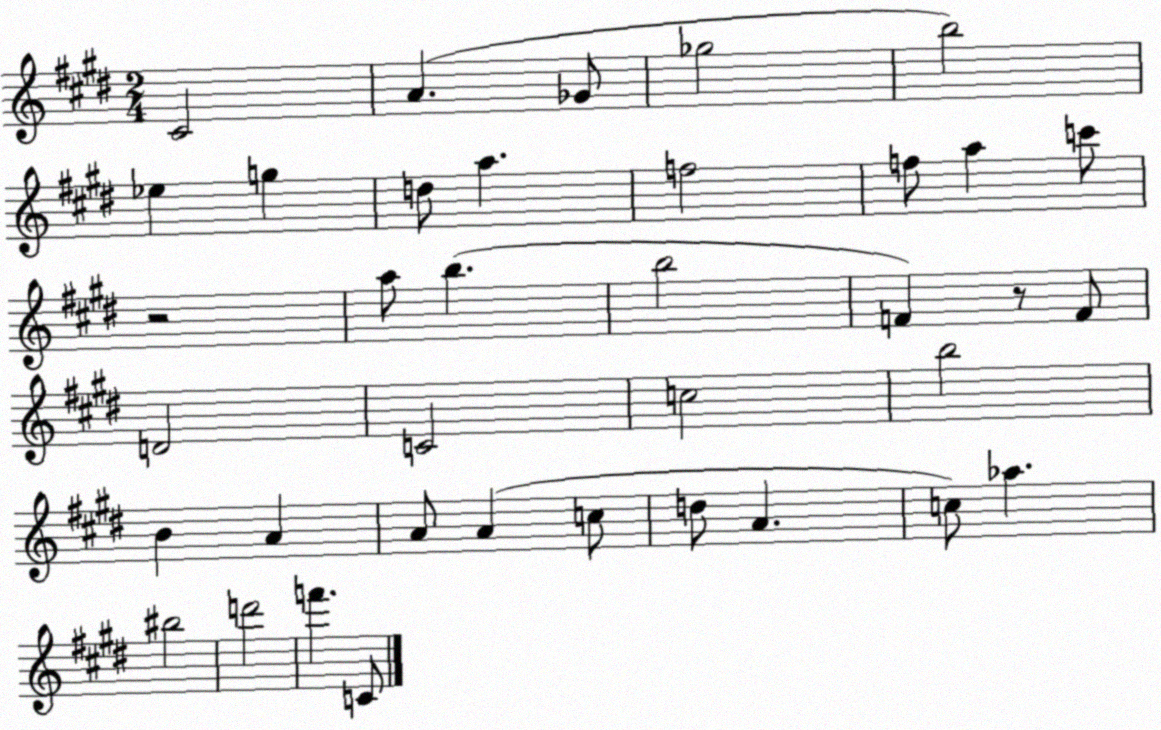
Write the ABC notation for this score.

X:1
T:
M:2/4
L:1/8
K:E
C4 | (A3 _G | _g4 | b4) |
_e2 =g2 | =d a3 | =f4 | =f a2 =c' |
z4 | a (b3 | b4 | =F2) z =F |
=D4 | =C4 | =c4 | b4 |
B2 A2 | A (A2 =c | =d A3 | =c) _a3 |
^b4 | =d'4 | =f'3 =C |]